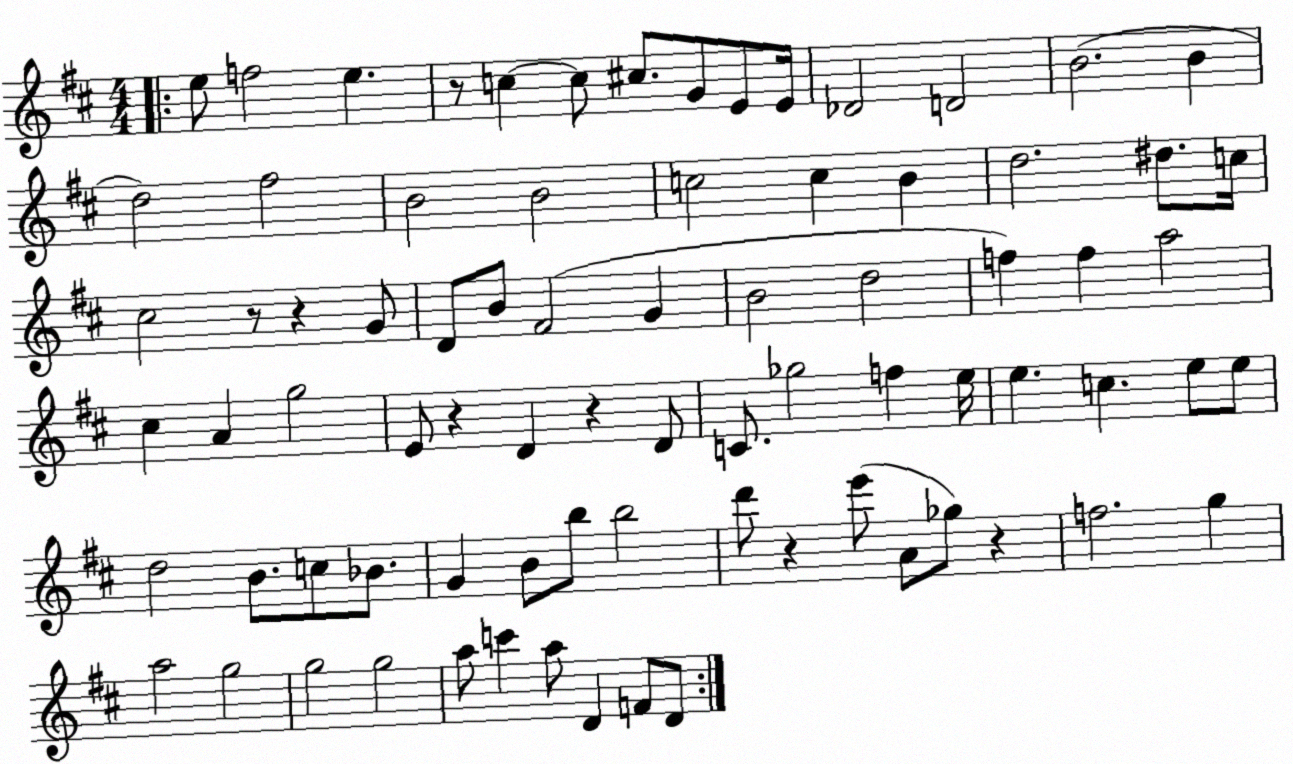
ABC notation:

X:1
T:
M:4/4
L:1/8
K:D
|: e =f4 e3 | z =c2- =c ^c3/2 G E E/2 | _D4 =D4 | (B6 B2 |
d4) f4 | B4 B4 | =c4 =c2 B2 | d6 ^d3/2 =c/2 |
c4 z z2 G | D B (F4 G2 | B4 d4 | =f2) =f2 a4 |
c2 A2 g4 | E z2 D2 z2 D | =C3/2 _g4 =f2 e/2 | e3 =c3 e e |
d4 B3/2 =c _B3/2 | G2 B b b4 | d' z2 (e' A _g) z2 | =f6 g2 |
a4 g4 | g4 g4 | a =c'2 a D2 =F D :|